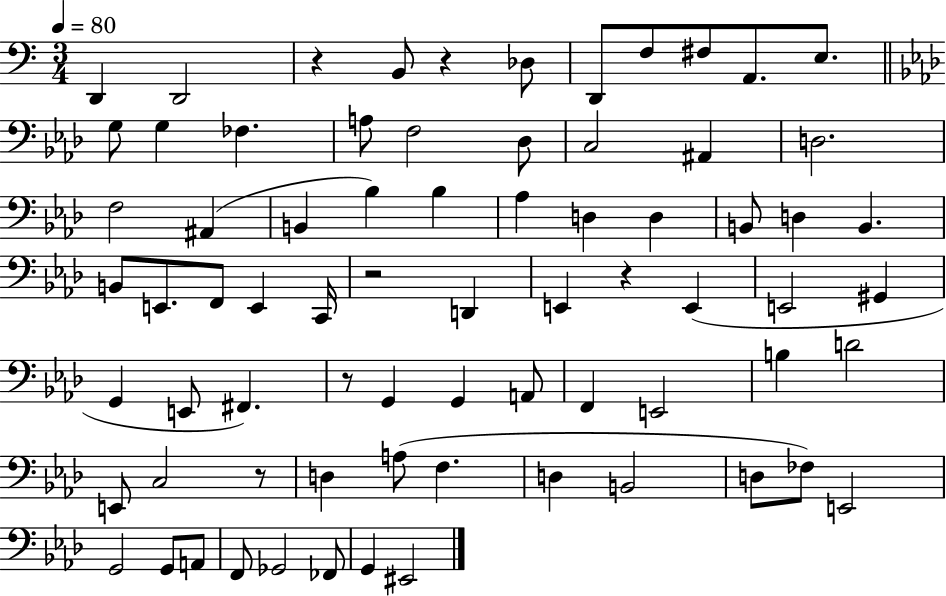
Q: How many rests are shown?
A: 6